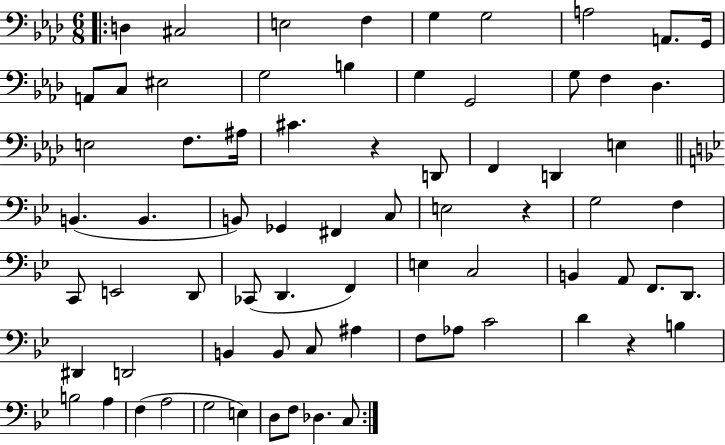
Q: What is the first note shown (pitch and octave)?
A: D3